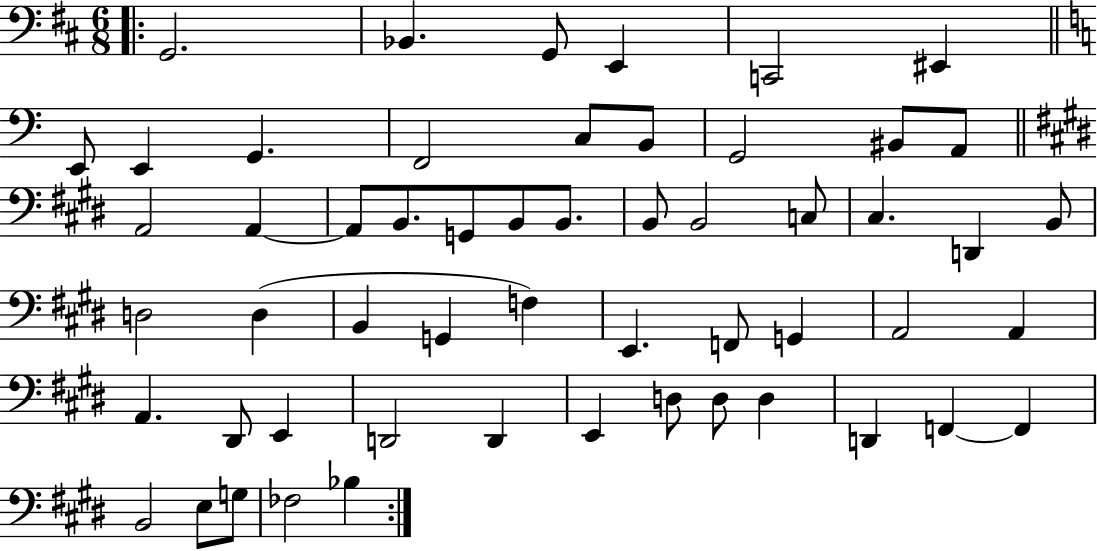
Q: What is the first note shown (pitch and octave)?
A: G2